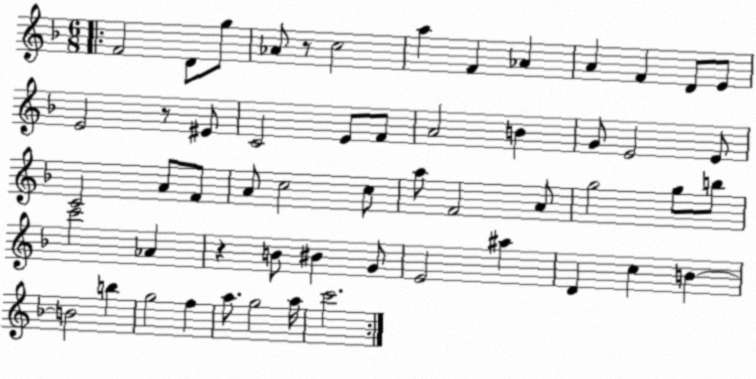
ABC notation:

X:1
T:
M:6/8
L:1/8
K:F
|: F4 D g | _A z c4 | a2 F2 _A2 | A2 F2 D E |
E4 z ^E | C4 E F | A4 =B2 | G E4 E |
C4 A F | A c4 c | a F4 A | g4 g =b |
c'4 _A2 | z2 =B ^B2 G | E4 ^a2 | D2 c2 =B2- |
=B4 =b2 | g4 f2 | a3/2 g4 a/2 | c'6 :|